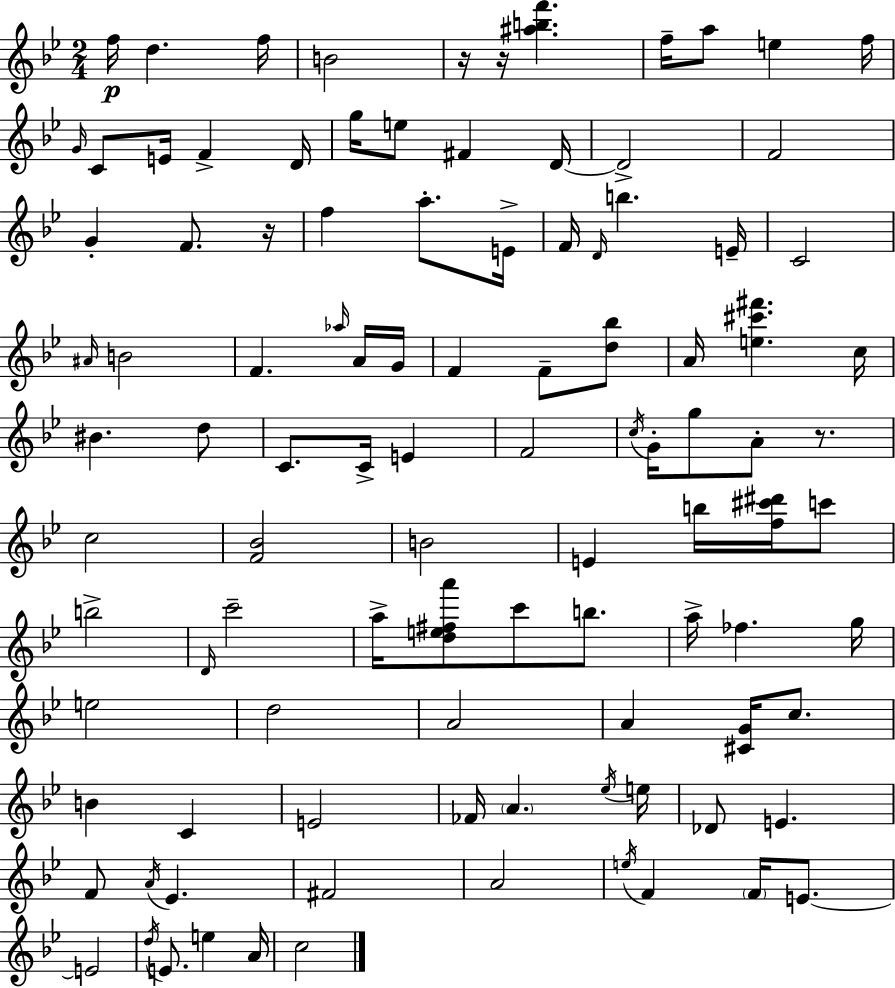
{
  \clef treble
  \numericTimeSignature
  \time 2/4
  \key g \minor
  f''16\p d''4. f''16 | b'2 | r16 r16 <ais'' b'' f'''>4. | f''16-- a''8 e''4 f''16 | \break \grace { g'16 } c'8 e'16 f'4-> d'16 | g''16 e''8 fis'4 d'16~ | d'2-> | f'2 | \break g'4-. f'8. r16 | f''4 a''8.-. e'16-> | f'16 \grace { d'16 } b''4. e'16-- | c'2 | \break \grace { ais'16 } b'2 | f'4. \grace { aes''16 } a'16 g'16 | f'4 f'8-- <d'' bes''>8 | a'16 <e'' cis''' fis'''>4. c''16 | \break bis'4. d''8 | c'8. c'16-> e'4 | f'2 | \acciaccatura { c''16 } g'16-. g''8 a'8-. r8. | \break c''2 | <f' bes'>2 | b'2 | e'4 b''16 <f'' cis''' dis'''>16 c'''8 | \break b''2-> | \grace { d'16 } c'''2-- | a''16-> <d'' e'' fis'' a'''>8 c'''8 b''8. | a''16-> fes''4. g''16 | \break e''2 | d''2 | a'2 | a'4 <cis' g'>16 c''8. | \break b'4 c'4 | e'2 | fes'16 \parenthesize a'4. \acciaccatura { ees''16 } e''16 | des'8 e'4. | \break f'8 \acciaccatura { a'16 } ees'4. | fis'2 | a'2 | \acciaccatura { e''16 } f'4 \parenthesize f'16 e'8.~ | \break e'2 | \acciaccatura { d''16 } e'8. e''4 a'16 | c''2 | \bar "|."
}